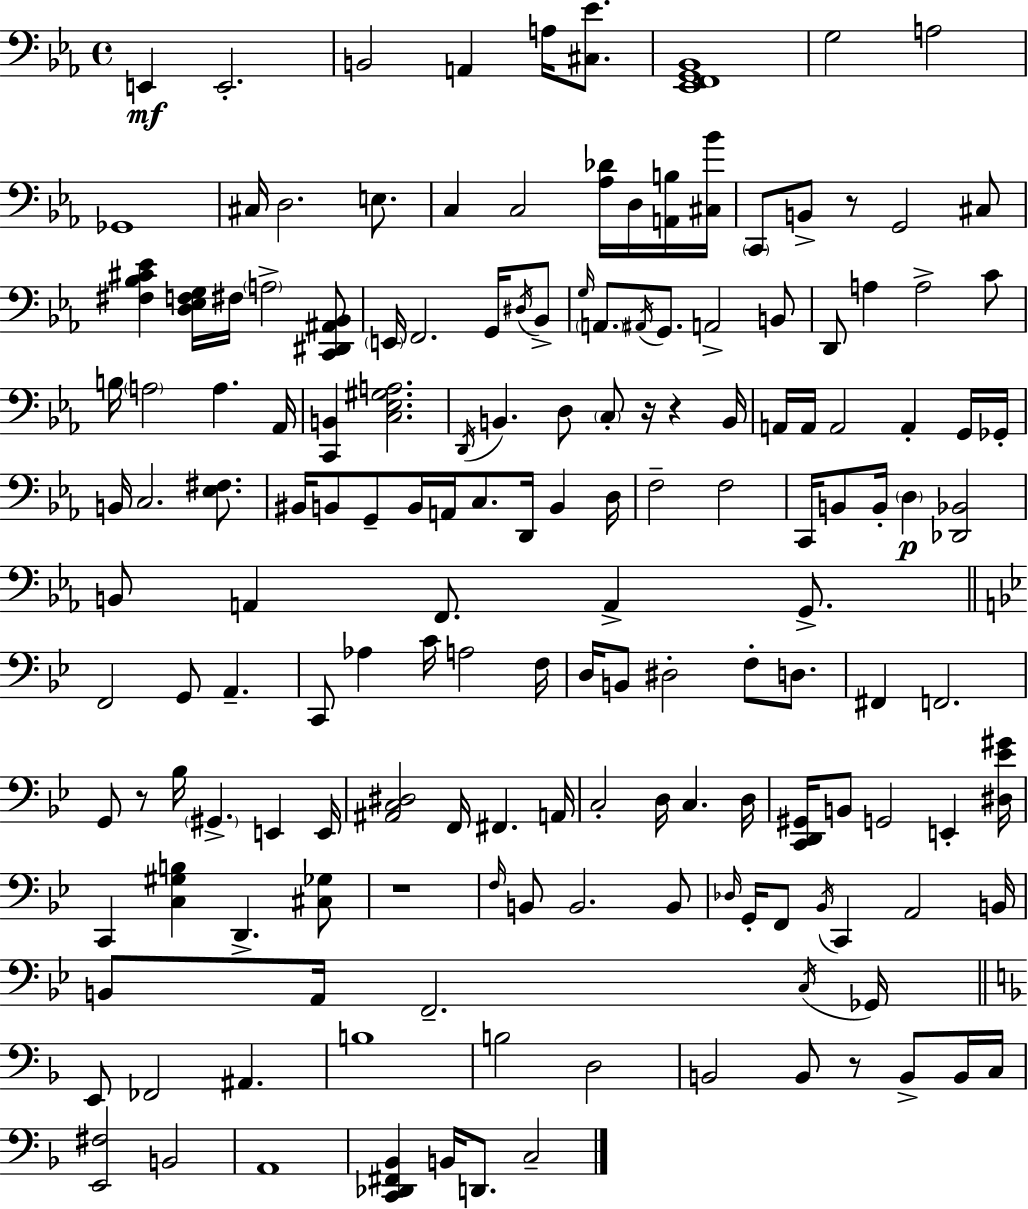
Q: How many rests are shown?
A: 6